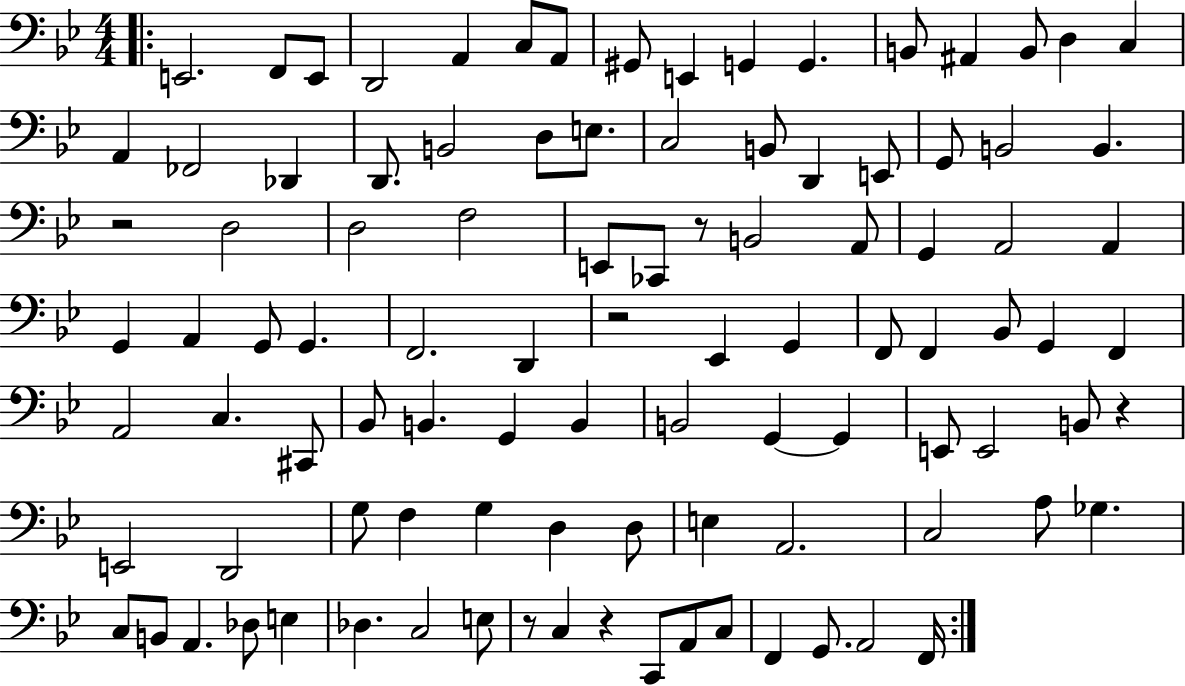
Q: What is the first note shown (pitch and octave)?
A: E2